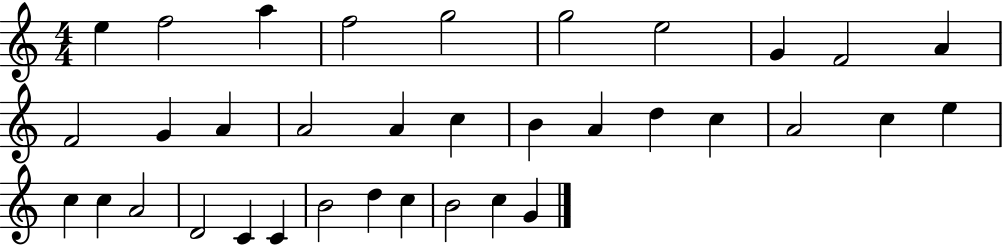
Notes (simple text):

E5/q F5/h A5/q F5/h G5/h G5/h E5/h G4/q F4/h A4/q F4/h G4/q A4/q A4/h A4/q C5/q B4/q A4/q D5/q C5/q A4/h C5/q E5/q C5/q C5/q A4/h D4/h C4/q C4/q B4/h D5/q C5/q B4/h C5/q G4/q